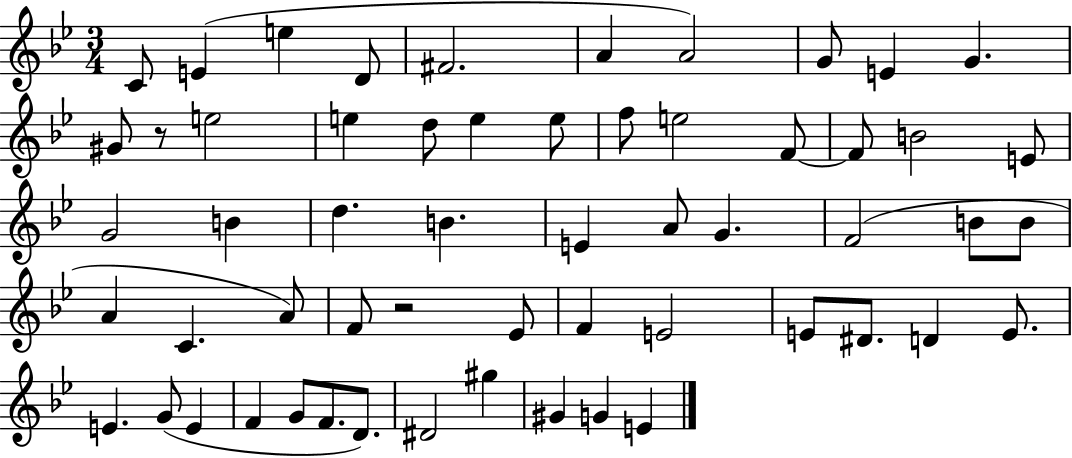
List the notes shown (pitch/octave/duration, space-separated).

C4/e E4/q E5/q D4/e F#4/h. A4/q A4/h G4/e E4/q G4/q. G#4/e R/e E5/h E5/q D5/e E5/q E5/e F5/e E5/h F4/e F4/e B4/h E4/e G4/h B4/q D5/q. B4/q. E4/q A4/e G4/q. F4/h B4/e B4/e A4/q C4/q. A4/e F4/e R/h Eb4/e F4/q E4/h E4/e D#4/e. D4/q E4/e. E4/q. G4/e E4/q F4/q G4/e F4/e. D4/e. D#4/h G#5/q G#4/q G4/q E4/q